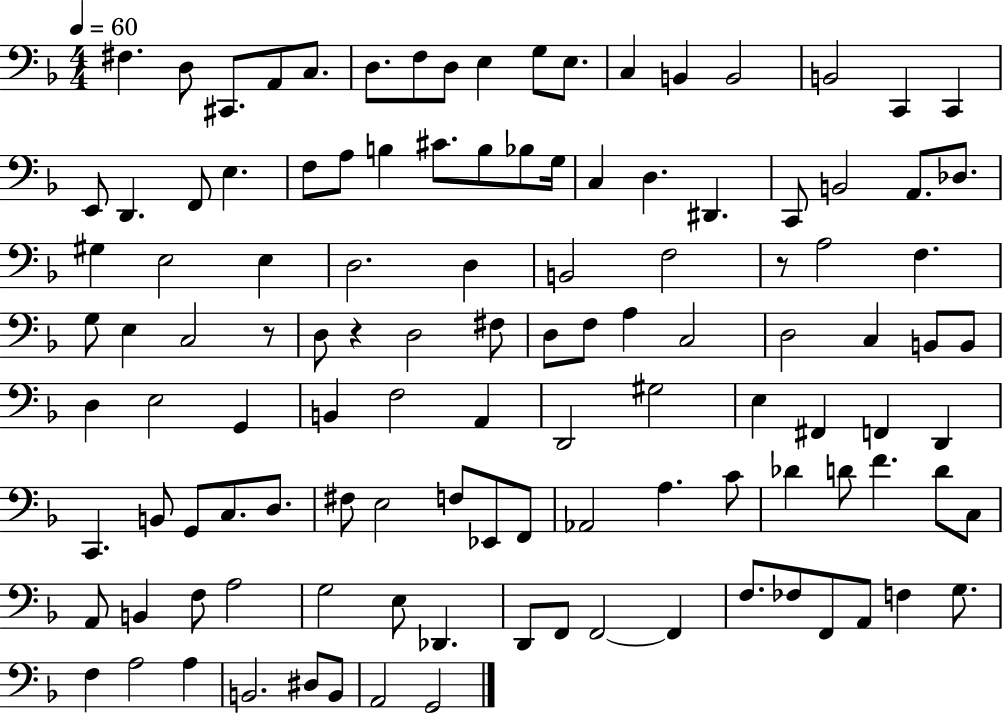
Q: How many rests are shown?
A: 3